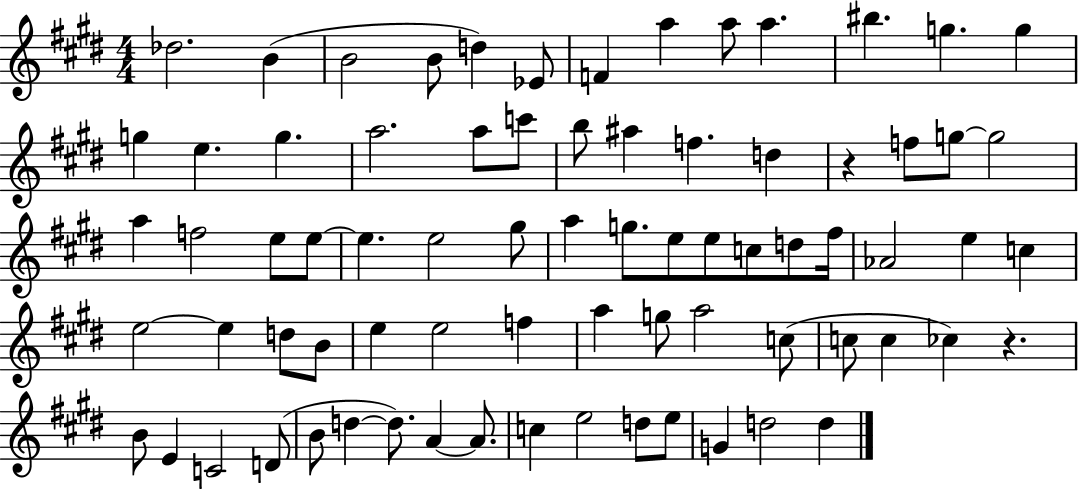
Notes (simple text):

Db5/h. B4/q B4/h B4/e D5/q Eb4/e F4/q A5/q A5/e A5/q. B#5/q. G5/q. G5/q G5/q E5/q. G5/q. A5/h. A5/e C6/e B5/e A#5/q F5/q. D5/q R/q F5/e G5/e G5/h A5/q F5/h E5/e E5/e E5/q. E5/h G#5/e A5/q G5/e. E5/e E5/e C5/e D5/e F#5/s Ab4/h E5/q C5/q E5/h E5/q D5/e B4/e E5/q E5/h F5/q A5/q G5/e A5/h C5/e C5/e C5/q Cb5/q R/q. B4/e E4/q C4/h D4/e B4/e D5/q D5/e. A4/q A4/e. C5/q E5/h D5/e E5/e G4/q D5/h D5/q